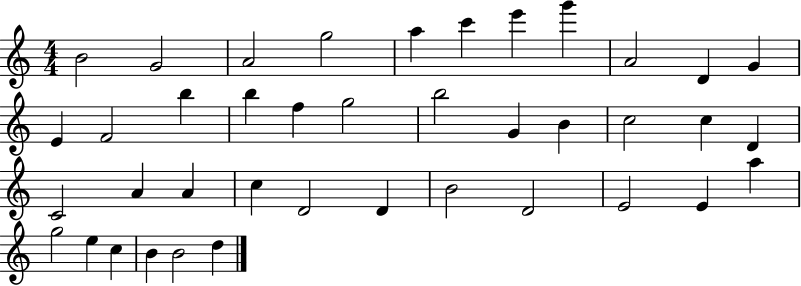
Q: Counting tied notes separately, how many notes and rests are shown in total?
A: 40